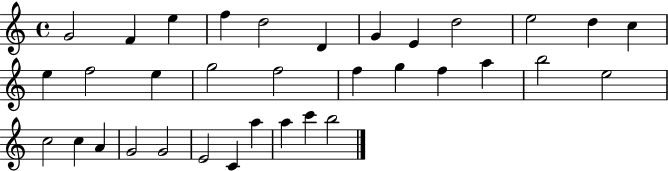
G4/h F4/q E5/q F5/q D5/h D4/q G4/q E4/q D5/h E5/h D5/q C5/q E5/q F5/h E5/q G5/h F5/h F5/q G5/q F5/q A5/q B5/h E5/h C5/h C5/q A4/q G4/h G4/h E4/h C4/q A5/q A5/q C6/q B5/h